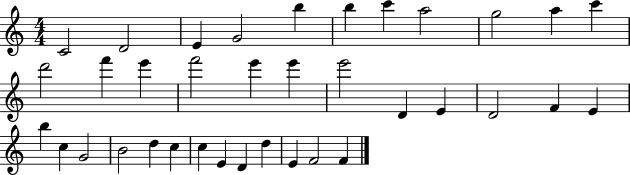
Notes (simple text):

C4/h D4/h E4/q G4/h B5/q B5/q C6/q A5/h G5/h A5/q C6/q D6/h F6/q E6/q F6/h E6/q E6/q E6/h D4/q E4/q D4/h F4/q E4/q B5/q C5/q G4/h B4/h D5/q C5/q C5/q E4/q D4/q D5/q E4/q F4/h F4/q